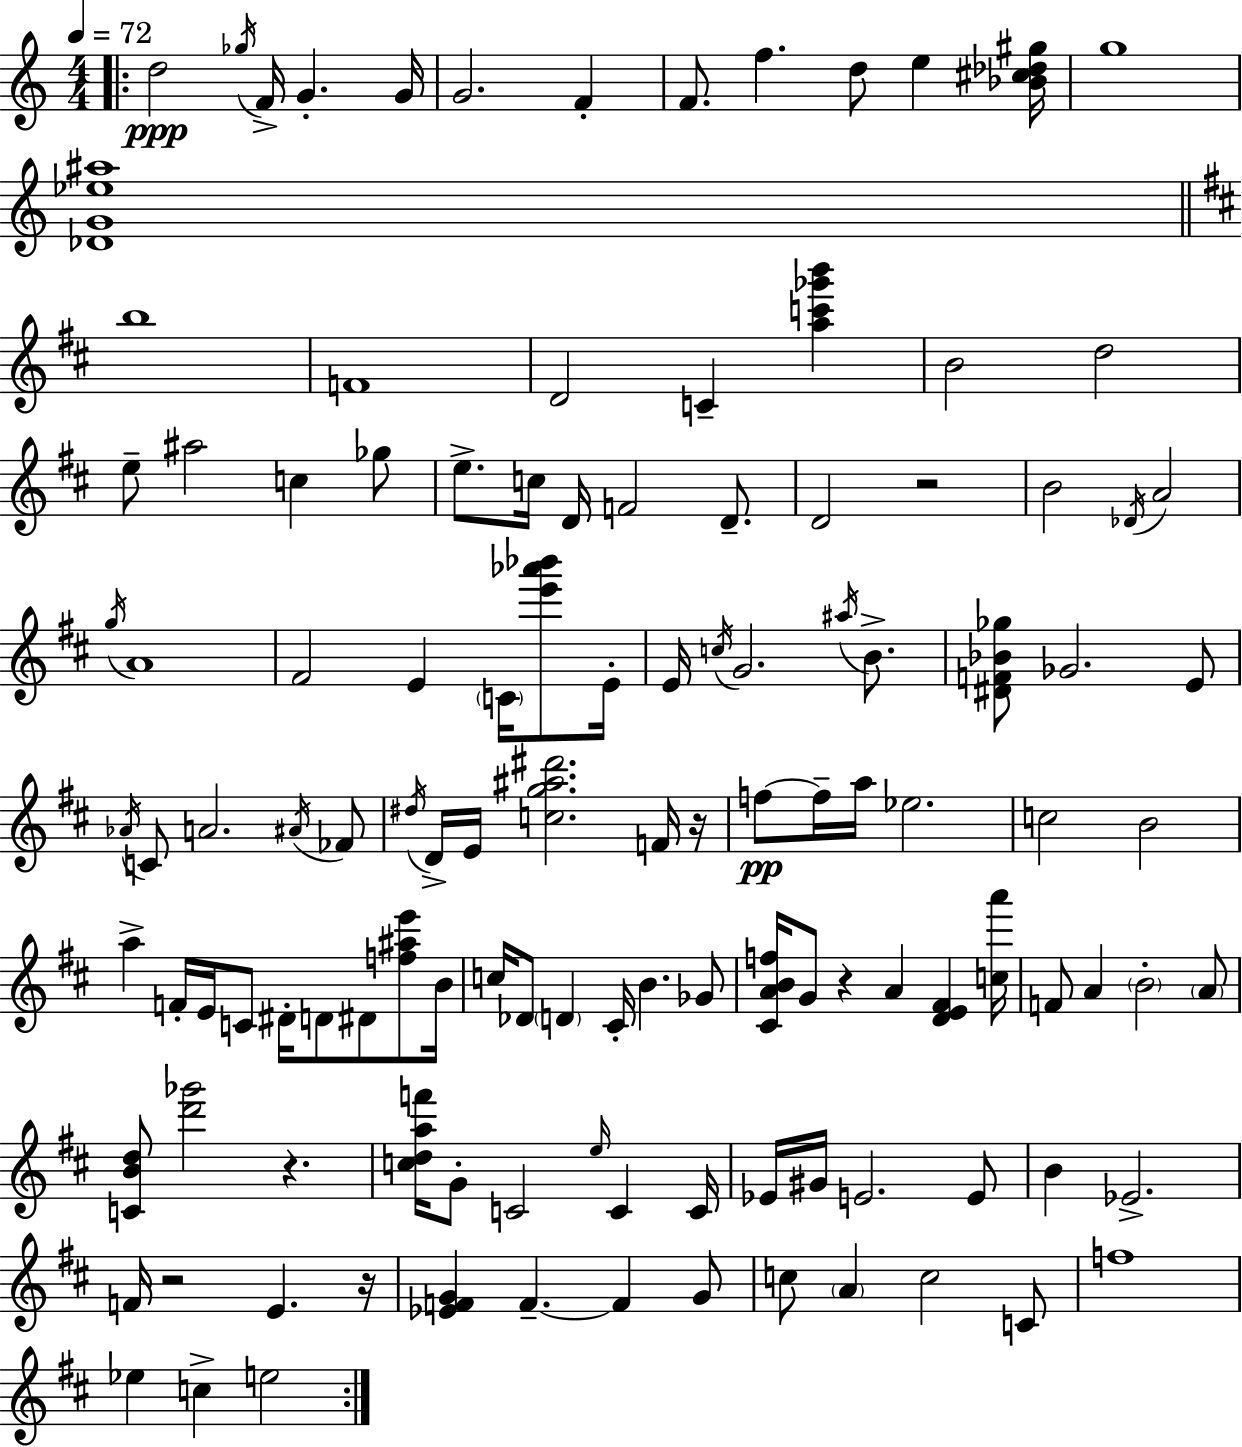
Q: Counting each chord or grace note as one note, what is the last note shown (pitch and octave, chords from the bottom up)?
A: E5